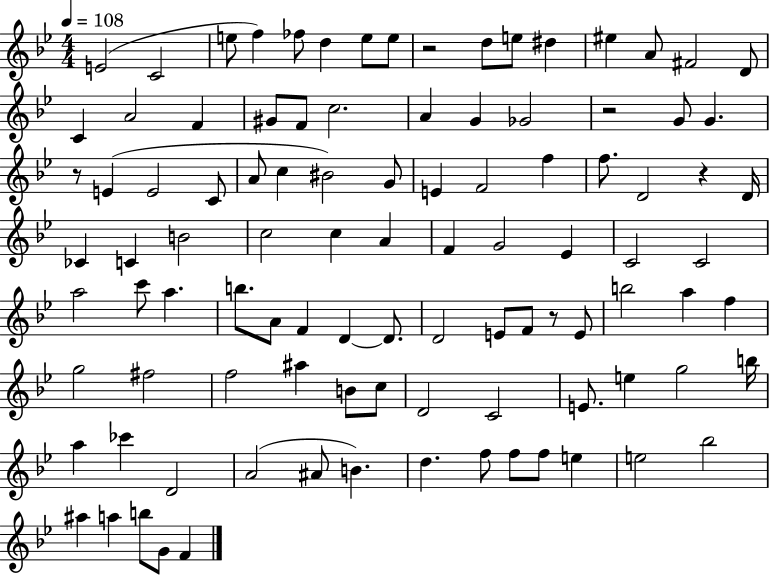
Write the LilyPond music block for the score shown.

{
  \clef treble
  \numericTimeSignature
  \time 4/4
  \key bes \major
  \tempo 4 = 108
  e'2( c'2 | e''8 f''4) fes''8 d''4 e''8 e''8 | r2 d''8 e''8 dis''4 | eis''4 a'8 fis'2 d'8 | \break c'4 a'2 f'4 | gis'8 f'8 c''2. | a'4 g'4 ges'2 | r2 g'8 g'4. | \break r8 e'4( e'2 c'8 | a'8 c''4 bis'2) g'8 | e'4 f'2 f''4 | f''8. d'2 r4 d'16 | \break ces'4 c'4 b'2 | c''2 c''4 a'4 | f'4 g'2 ees'4 | c'2 c'2 | \break a''2 c'''8 a''4. | b''8. a'8 f'4 d'4~ d'8. | d'2 e'8 f'8 r8 e'8 | b''2 a''4 f''4 | \break g''2 fis''2 | f''2 ais''4 b'8 c''8 | d'2 c'2 | e'8. e''4 g''2 b''16 | \break a''4 ces'''4 d'2 | a'2( ais'8 b'4.) | d''4. f''8 f''8 f''8 e''4 | e''2 bes''2 | \break ais''4 a''4 b''8 g'8 f'4 | \bar "|."
}